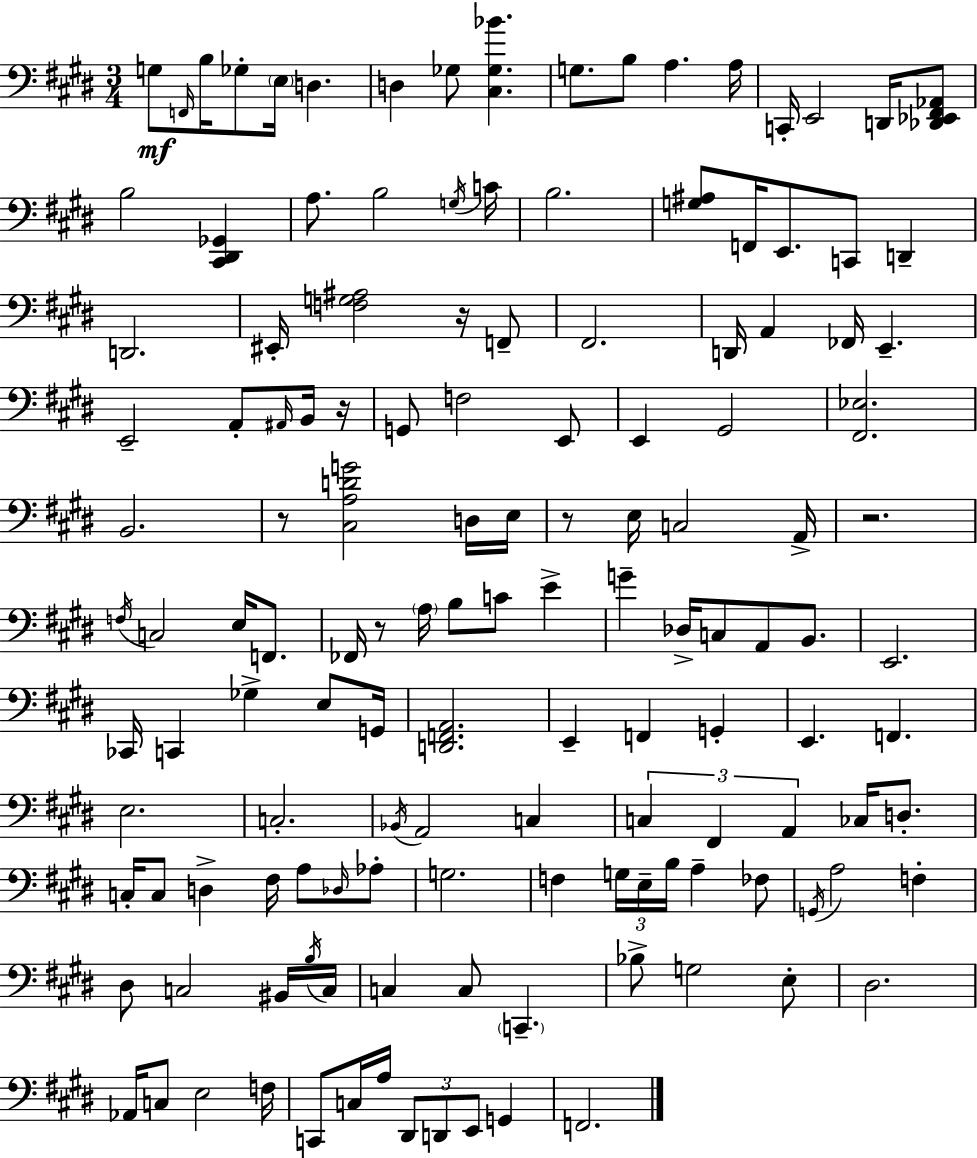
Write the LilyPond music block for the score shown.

{
  \clef bass
  \numericTimeSignature
  \time 3/4
  \key e \major
  g8\mf \grace { f,16 } b16 ges8-. \parenthesize e16 d4. | d4 ges8 <cis ges bes'>4. | g8. b8 a4. a16 | c,16-. e,2 d,16 <des, ees, fis, aes,>8 | \break b2 <cis, dis, ges,>4 | a8. b2 \acciaccatura { g16 } c'16 | b2. | <g ais>8 f,16 e,8. c,8 d,4-- | \break d,2. | eis,16-. <f g ais>2 r16 f,8-- | fis,2. | d,16 a,4 fes,16 e,4.-- | \break e,2-- a,8-. \grace { ais,16 } b,16 r16 | g,8 f2 e,8 | e,4 gis,2 | <fis, ees>2. | \break b,2. | r8 <cis a d' g'>2 d16 e16 | r8 e16 c2 a,16-> | r2. | \break \acciaccatura { f16 } c2 e16 f,8. | fes,16 r8 \parenthesize a16 b8 c'8 e'4-> | g'4-- des16-> c8 a,8 b,8. | e,2. | \break ces,16 c,4 ges4-> e8 g,16 | <d, f, a,>2. | e,4-- f,4 g,4-. | e,4. f,4. | \break e2. | c2.-. | \acciaccatura { bes,16 } a,2 c4 | \tuplet 3/2 { c4 fis,4 a,4 } ces16 d8.-. | \break c16-. c8 d4-> fis16 a8 \grace { des16 } aes8-. | g2. | f4 \tuplet 3/2 { g16 e16-- b16 } a4-- fes8 | \acciaccatura { g,16 } a2 f4-. | \break dis8 c2 bis,16 \acciaccatura { b16 } c16 | c4 c8 \parenthesize c,4.-- | bes8-> g2 e8-. | dis2. | \break aes,16 c8 e2 f16 | c,8 c16 a16 \tuplet 3/2 { dis,8 d,8 e,8 } g,4 | f,2. | \bar "|."
}